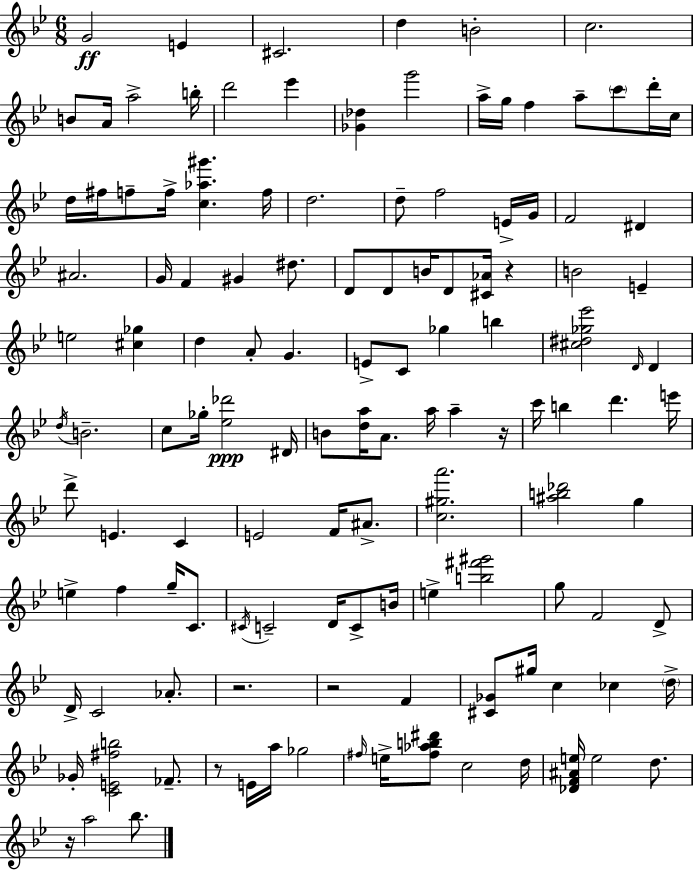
X:1
T:
M:6/8
L:1/8
K:Bb
!ff!G4 =E2 | ^C6 | d2 .=B4 | c6 |
=B A/2 !accent!a4 .=b/2 | d'4 e'2 | [_G_d]2 =g'4 | !accent!a/2 g/2 f2 !tenuto!a c' .d'/2 c/2 |
d/2 ^f/2 !tenuto!=f !accent!=f/2 [c_a^g']3 =f/2 | d6 | !tenuto!d f4 !accent!=E/2 G/2 | F4 ^D2 |
^A6 | G/2 F2 ^G2 ^d3/2 | D D =B/2 D [^C_A]/2 z2 | =B4 !tenuto!=E2 |
=e4 [^c_g]2 | d2 .A G3 | !accent!=E C _g2 =b2 | [^c^d_ge']4 {=D/2} =D2 |
{/d/2} !tenuto!=B6 | c ._g/2 !ppp![e_d']4 ^D/2 | =B [da]/2 A3/2 a/2 !tenuto!a2 z/2 | c'/2 =b2 d'3 =e'/2 |
!accent!d' =E3 C2 | =E4 F/2 !accent!^A3/2 | [c^ga']6 | [^a=b_d']4 g2 |
!accent!=e2 f2 !tenuto!g/2 C3/2 | {/^C/2} !tenuto!=C4 D/2 !accent!=C =B/2 | !accent!=e2 [=b^f'^g']4 | g F4 !accent!D |
!accent!D/2 C4 ._A3/2 | z6 | z4 F2 | [^C_G] ^g/2 =c2 _c2 !accent!d/2 |
._G/2 [C=E^f=b]4 !tenuto!_F3/2 | z =E/2 a/2 _g4 | {^f/2} !accent!=e/2 [^f_a=b^d'] c4 =d/2 | [_DF^A=e]/2 =e4 =d3/2 |
z/2 a4 b3/2 |]